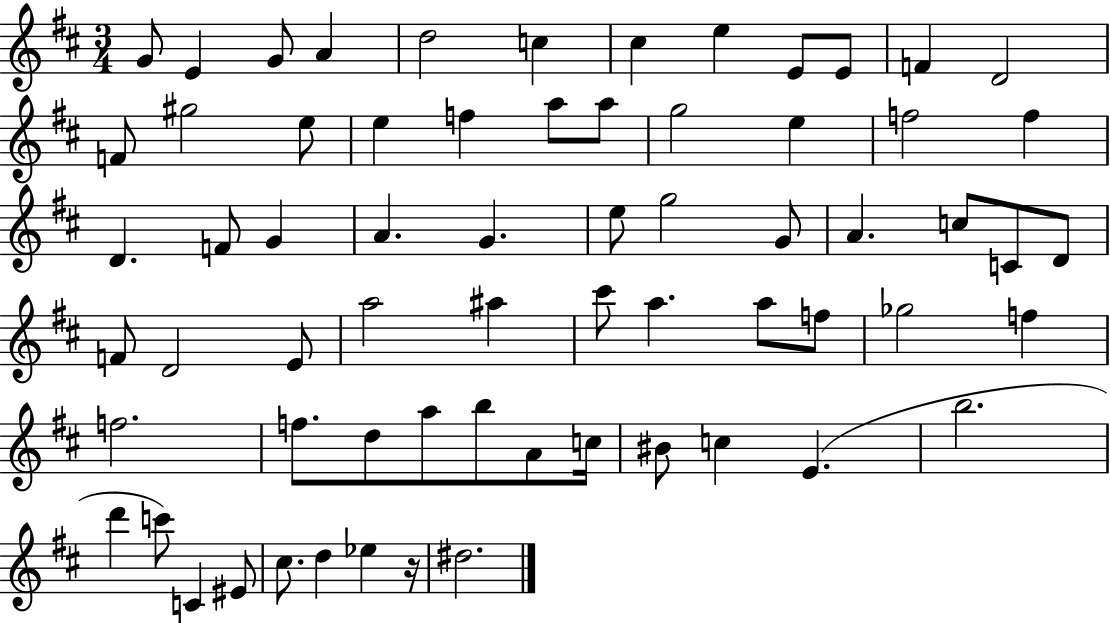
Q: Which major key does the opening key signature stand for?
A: D major